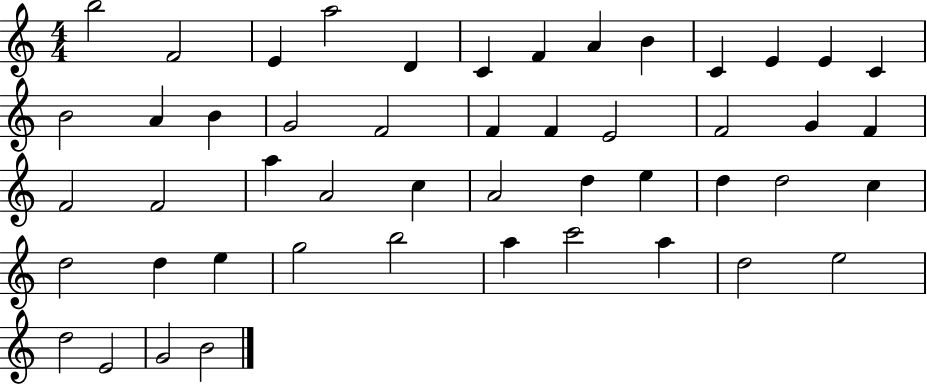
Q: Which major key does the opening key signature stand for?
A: C major